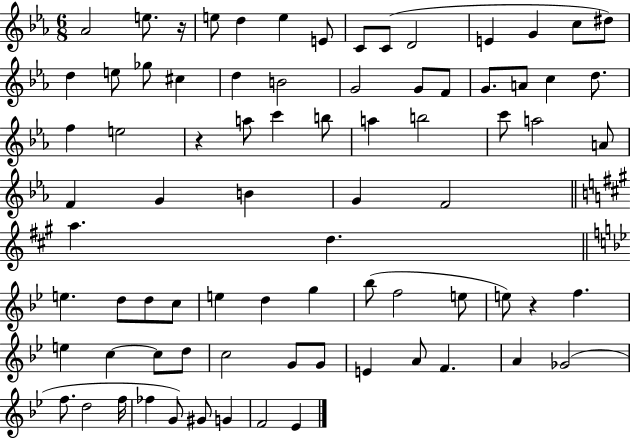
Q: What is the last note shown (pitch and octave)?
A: Eb4